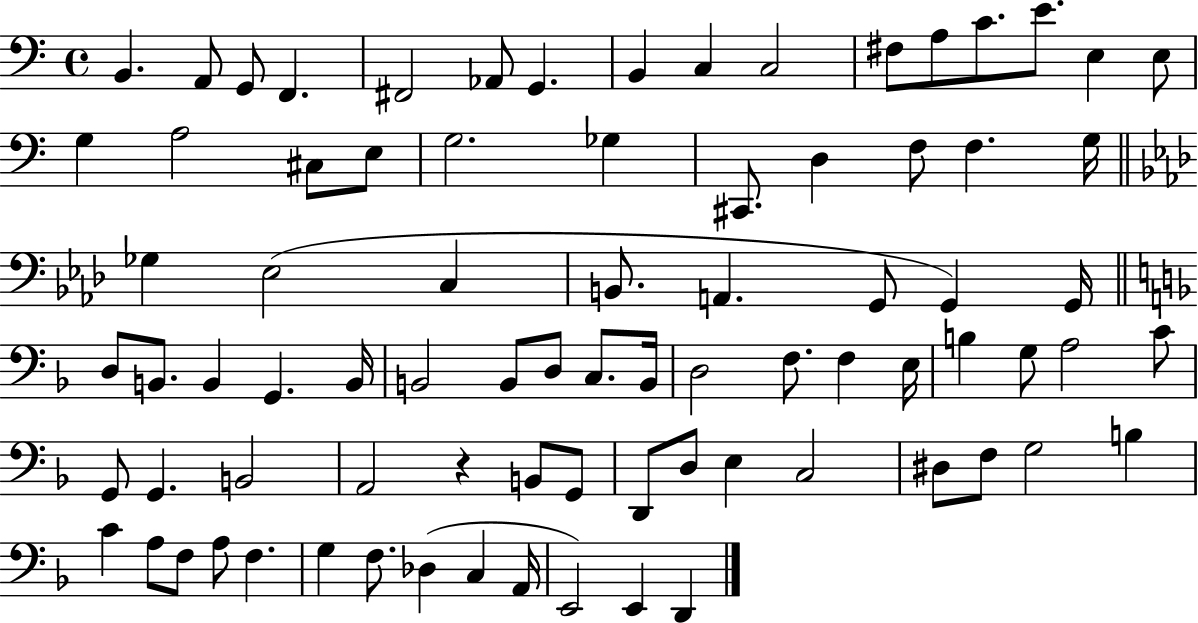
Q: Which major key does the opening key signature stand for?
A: C major